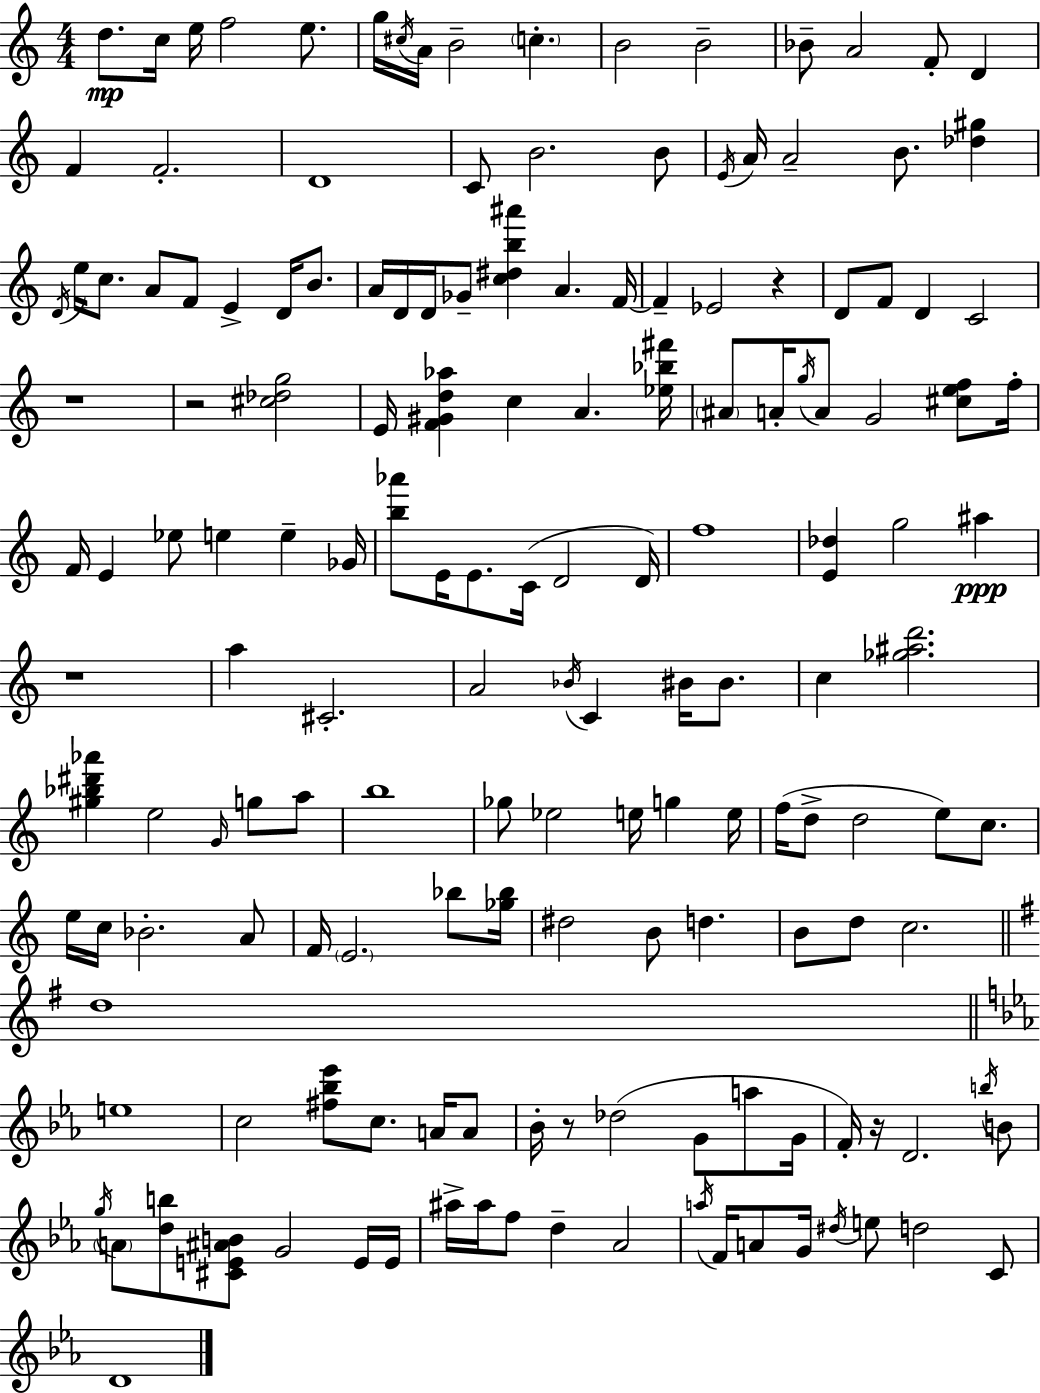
X:1
T:
M:4/4
L:1/8
K:Am
!mp!d3/2 c/2 e/2 f4 e3/2 | g/2 {/^c/2} A/2 !tenuto!B4 .=c3 | B4 !tenuto!B4 | !tenuto!_B A4 .F D2 |
F2 .F6 | D8 | C B6 B | {/E/2} A/2 !tenuto!A4 B3/2 [_d^g]2 |
{/D/2} e/2 c3/2 A F !accent!E2 D/2 B3/2 | A/2 D/2 D/2 !tenuto!_G [c^db^a']2 =A3 F/2- | !tenuto!F2 _E4 z2 | D F D2 C4 |
z8 | z4 [^c_dg]4 | E/2 [F^Gd_a]2 c2 =A3 [_e_b^f']/2 | ^A .=A/2 {/g/2} =A G4 [^cef] .f/2 |
F/2 E2 _e =e2 !tenuto!=e2 _G/2 | [b_a'] E/2 E3/2 (C/2 D4 D/2) | f8 | [E_d]2 g4 !ppp!^a2 |
z8 | a2 .^C6 | A4 {/_B/2} C2 ^B/2 ^B3/2 | c2 [_g^ad']6 |
[^g_b^d'_a']2 e4 {=G/2} =g =a | b8 | _g _e4 =e/2 =g2 =e/2 | (f/2 !accent!d d4 e) c3/2 |
e/2 c/2 ._B6 A | F/2 E6 _b [_g_b]/2 | ^d4 B =d3 | B d c6 ||
K:G
d8 ||
K:Cm
=e8 | c4 [^fbe'] c3/2 =A/2 =A | .B/2 z (_d4 G =a G/2 | .F/2) z/2 D6 {/=b/2} =B |
{/g/2} =A [d=b] [^C=E^A=B] G4 =E/2 =E/2 | !accent!^a/2 ^a/2 f !tenuto!d2 _A4 | {/=a/2} F/2 =A G/2 {/^d/2} =e =d4 C | D8 |]